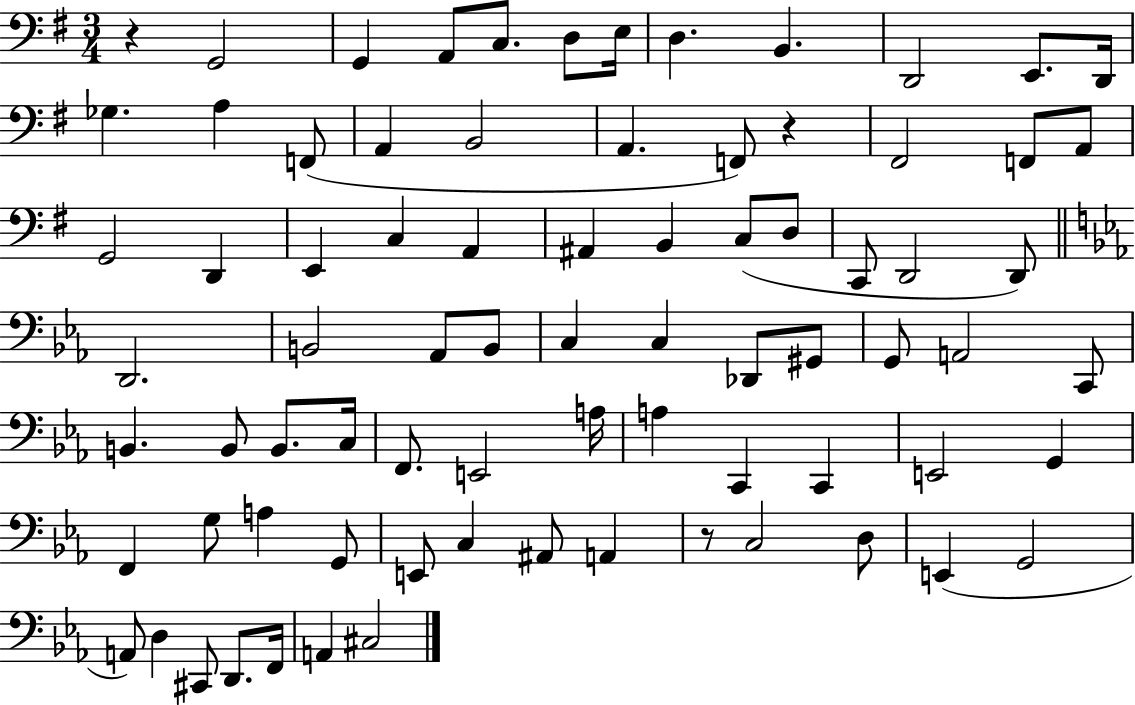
R/q G2/h G2/q A2/e C3/e. D3/e E3/s D3/q. B2/q. D2/h E2/e. D2/s Gb3/q. A3/q F2/e A2/q B2/h A2/q. F2/e R/q F#2/h F2/e A2/e G2/h D2/q E2/q C3/q A2/q A#2/q B2/q C3/e D3/e C2/e D2/h D2/e D2/h. B2/h Ab2/e B2/e C3/q C3/q Db2/e G#2/e G2/e A2/h C2/e B2/q. B2/e B2/e. C3/s F2/e. E2/h A3/s A3/q C2/q C2/q E2/h G2/q F2/q G3/e A3/q G2/e E2/e C3/q A#2/e A2/q R/e C3/h D3/e E2/q G2/h A2/e D3/q C#2/e D2/e. F2/s A2/q C#3/h